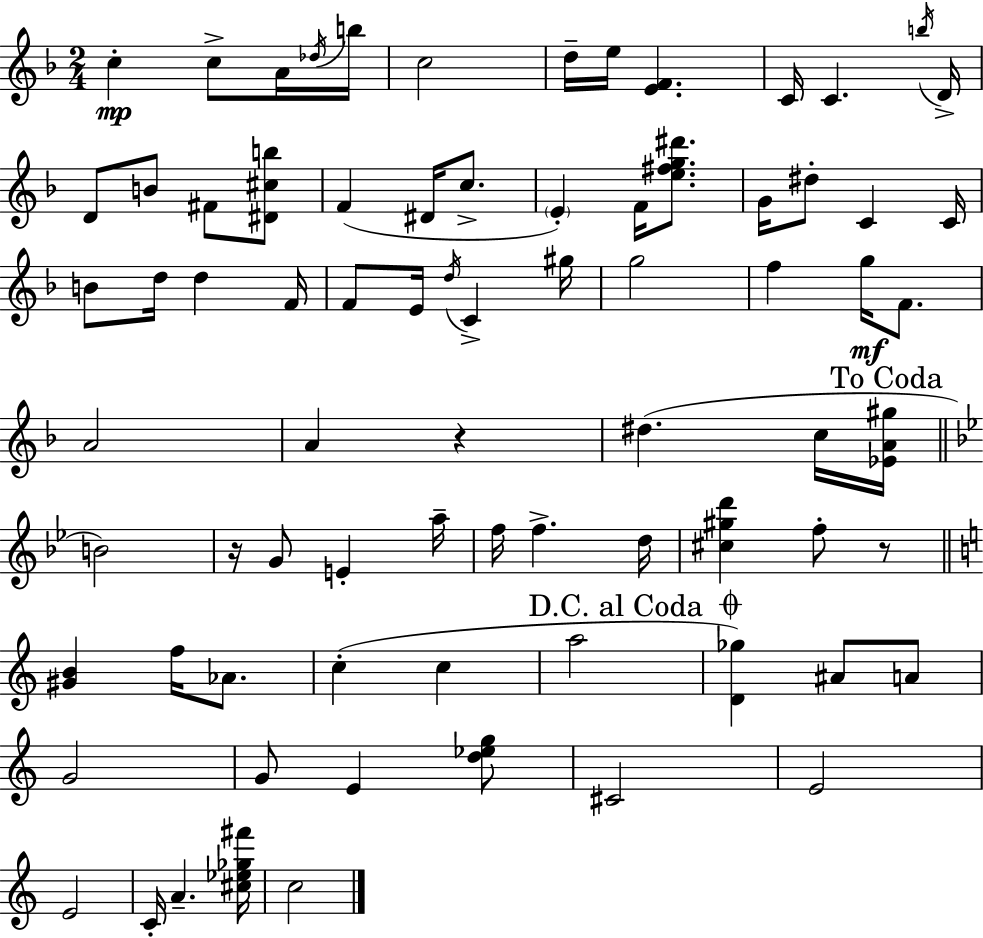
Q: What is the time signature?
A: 2/4